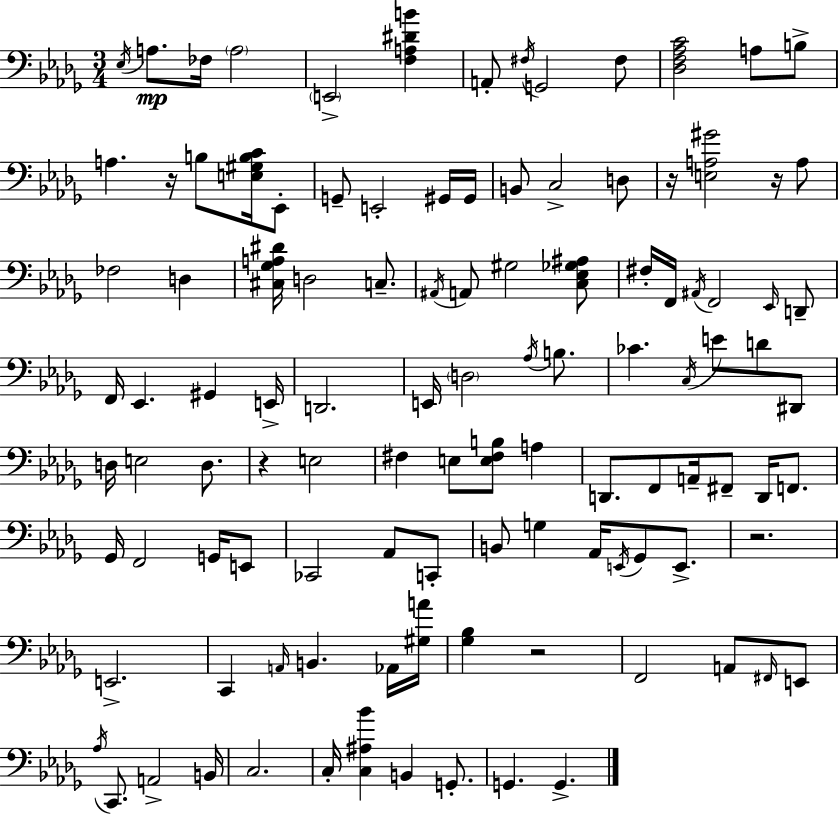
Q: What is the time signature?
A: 3/4